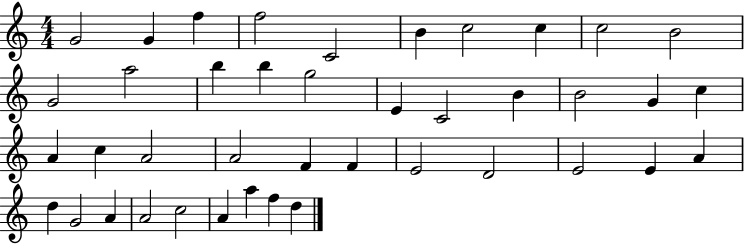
X:1
T:
M:4/4
L:1/8
K:C
G4 G2 f2 | f4 C4 | B2 c4 c2 | c4 B4 |
G4 a4 | b2 b2 g4 | E2 C4 B2 | B4 G2 c2 |
A2 c2 A4 | A4 F2 F2 | E4 D4 | E4 E2 A2 |
d2 G4 A2 | A4 c4 | A2 a2 f2 d2 |]